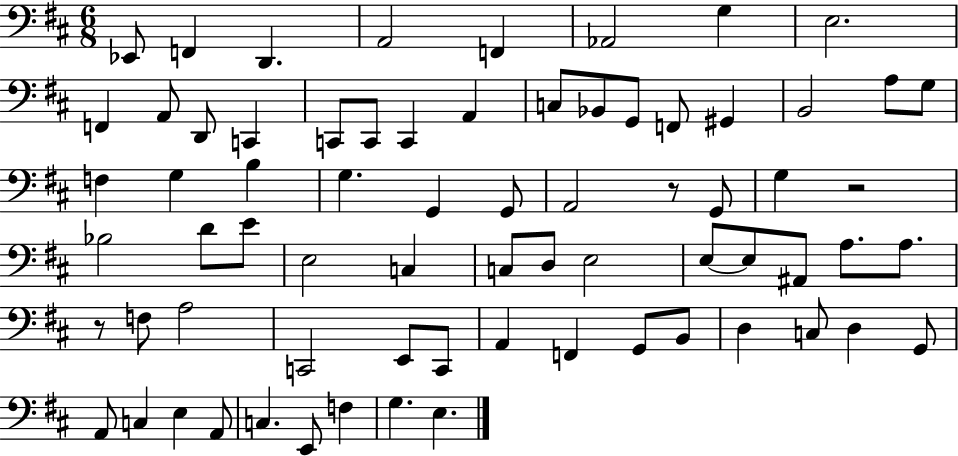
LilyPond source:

{
  \clef bass
  \numericTimeSignature
  \time 6/8
  \key d \major
  ees,8 f,4 d,4. | a,2 f,4 | aes,2 g4 | e2. | \break f,4 a,8 d,8 c,4 | c,8 c,8 c,4 a,4 | c8 bes,8 g,8 f,8 gis,4 | b,2 a8 g8 | \break f4 g4 b4 | g4. g,4 g,8 | a,2 r8 g,8 | g4 r2 | \break bes2 d'8 e'8 | e2 c4 | c8 d8 e2 | e8~ e8 ais,8 a8. a8. | \break r8 f8 a2 | c,2 e,8 c,8 | a,4 f,4 g,8 b,8 | d4 c8 d4 g,8 | \break a,8 c4 e4 a,8 | c4. e,8 f4 | g4. e4. | \bar "|."
}